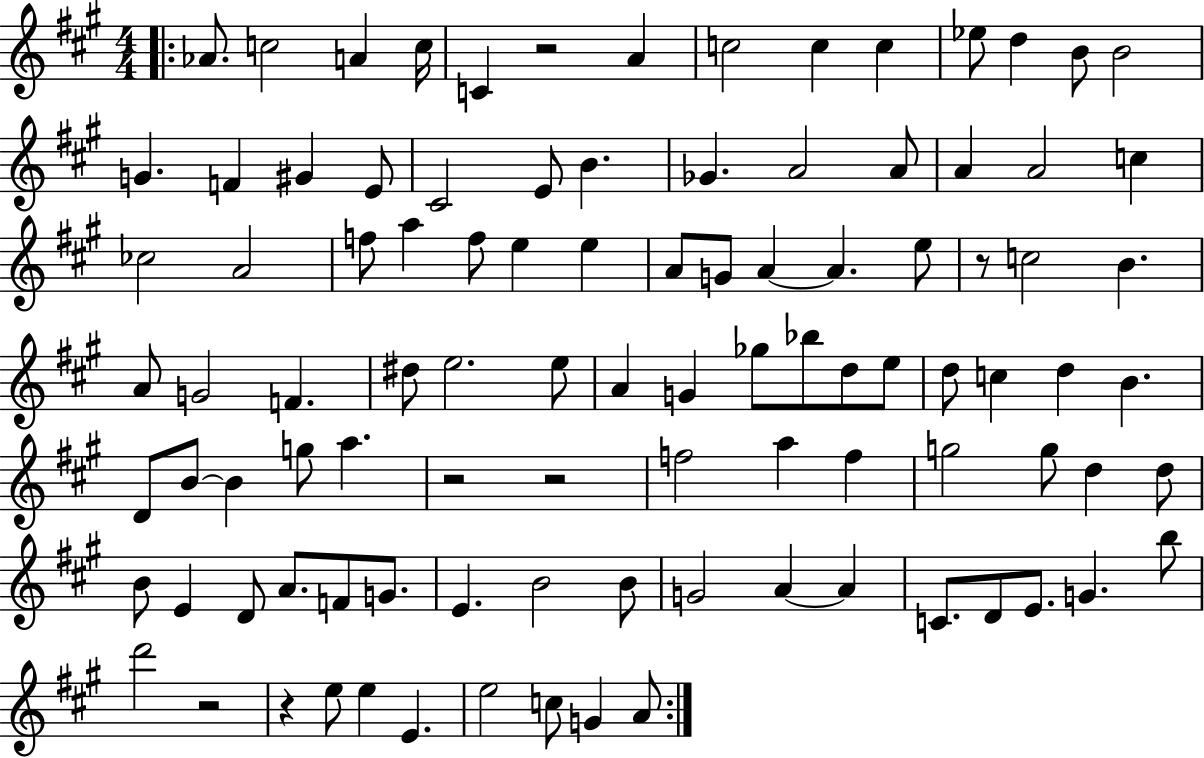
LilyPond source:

{
  \clef treble
  \numericTimeSignature
  \time 4/4
  \key a \major
  \repeat volta 2 { \bar ".|:" aes'8. c''2 a'4 c''16 | c'4 r2 a'4 | c''2 c''4 c''4 | ees''8 d''4 b'8 b'2 | \break g'4. f'4 gis'4 e'8 | cis'2 e'8 b'4. | ges'4. a'2 a'8 | a'4 a'2 c''4 | \break ces''2 a'2 | f''8 a''4 f''8 e''4 e''4 | a'8 g'8 a'4~ a'4. e''8 | r8 c''2 b'4. | \break a'8 g'2 f'4. | dis''8 e''2. e''8 | a'4 g'4 ges''8 bes''8 d''8 e''8 | d''8 c''4 d''4 b'4. | \break d'8 b'8~ b'4 g''8 a''4. | r2 r2 | f''2 a''4 f''4 | g''2 g''8 d''4 d''8 | \break b'8 e'4 d'8 a'8. f'8 g'8. | e'4. b'2 b'8 | g'2 a'4~ a'4 | c'8. d'8 e'8. g'4. b''8 | \break d'''2 r2 | r4 e''8 e''4 e'4. | e''2 c''8 g'4 a'8 | }
}